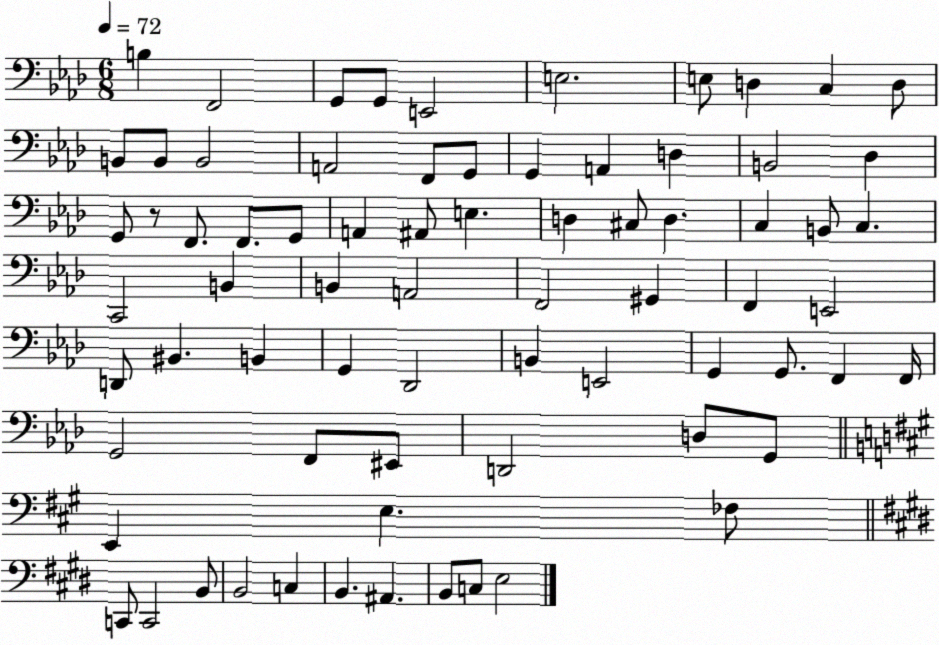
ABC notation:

X:1
T:
M:6/8
L:1/8
Q:1/4=72
K:Ab clef=bass
=B,2 F,,4 | G,, G,, =E,,4 | =E,6 | =E, =D,2 C,2 =D, |
=B,, =B,, =B,,4 | =A,,4 F,, G,, | G,,2 =A,,2 =D,2 | =B,,4 D,2 |
G,, z F,,3/2 F,,3/2 G,, | =A,,2 ^A,, =E,3 | =D,2 ^C, =D,3 | C,2 =B,, C,3 |
C,,4 =B,,2 | =B,,2 =A,,4 | F,,4 ^G,,2 | F,,2 =E,,4 |
=D,, ^B,,3 =B,,2 | G,,2 D,,4 | =B,,2 =E,,4 | G,,2 G,,3/2 F,,2 F,,/2 |
G,,4 F,, ^E,, | =D,,4 =D, G,, ||
K:A clef=bass
E,,2 E,3 _F, ||
K:E clef=bass
=C,, =C,,4 B,, | B,,4 =C,2 | B,,3 ^A,,3 | B,, =C, E,4 |]